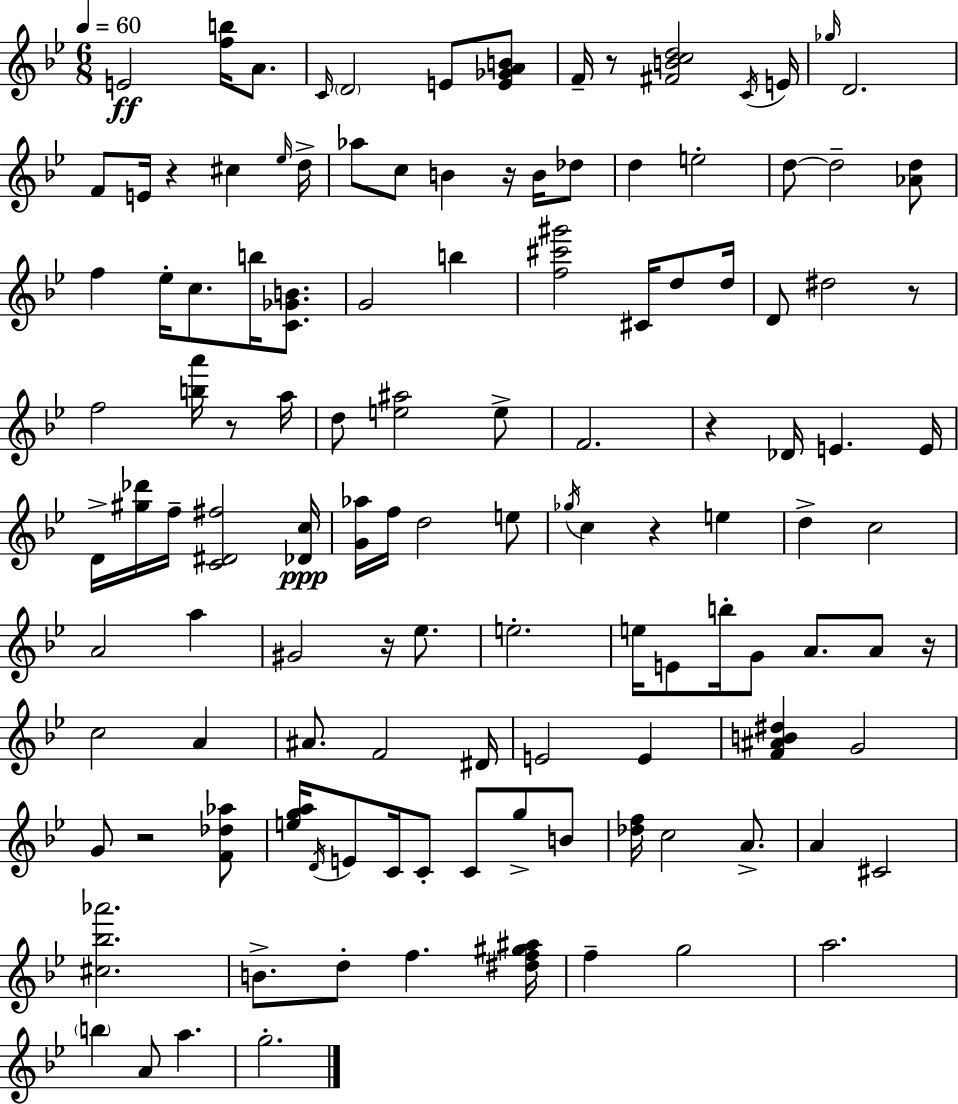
{
  \clef treble
  \numericTimeSignature
  \time 6/8
  \key g \minor
  \tempo 4 = 60
  e'2\ff <f'' b''>16 a'8. | \grace { c'16 } \parenthesize d'2 e'8 <e' ges' a' b'>8 | f'16-- r8 <fis' b' c'' d''>2 \acciaccatura { c'16 } e'16 | \grace { ges''16 } d'2. | \break f'8 e'16 r4 cis''4 \grace { ees''16 } d''16-> | aes''8 c''8 b'4 r16 b'16 des''8 | d''4 e''2-. | d''8~ d''2-- <aes' d''>8 | \break f''4 ees''16-. c''8. b''16 <c' ges' b'>8. | g'2 b''4 | <f'' cis''' gis'''>2 cis'16 d''8 d''16 | d'8 dis''2 r8 | \break f''2 <b'' a'''>16 r8 a''16 | d''8 <e'' ais''>2 e''8-> | f'2. | r4 des'16 e'4. e'16 | \break d'16-> <gis'' des'''>16 f''16-- <c' dis' fis''>2 <des' c''>16\ppp | <g' aes''>16 f''16 d''2 e''8 | \acciaccatura { ges''16 } c''4 r4 e''4 | d''4-> c''2 | \break a'2 a''4 | gis'2 r16 ees''8. | e''2.-. | e''16 e'8 b''16-. g'8 a'8. a'8 r16 | \break c''2 a'4 | ais'8. f'2 dis'16 | e'2 e'4 | <f' ais' b' dis''>4 g'2 | \break g'8 r2 <f' des'' aes''>8 | <e'' g'' a''>16 \acciaccatura { d'16 } e'8 c'16 c'8-. c'8 g''8-> b'8 | <des'' f''>16 c''2 a'8.-> | a'4 cis'2 | \break <cis'' bes'' aes'''>2. | b'8.-> d''8-. f''4. <dis'' f'' gis'' ais''>16 | f''4-- g''2 | a''2. | \break \parenthesize b''4 a'8 a''4. | g''2.-. | \bar "|."
}